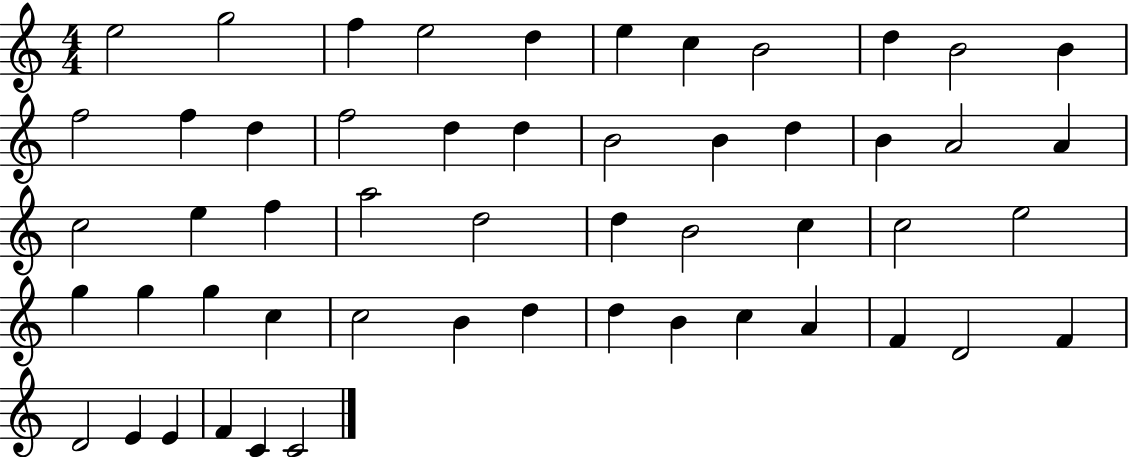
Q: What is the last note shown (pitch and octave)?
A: C4